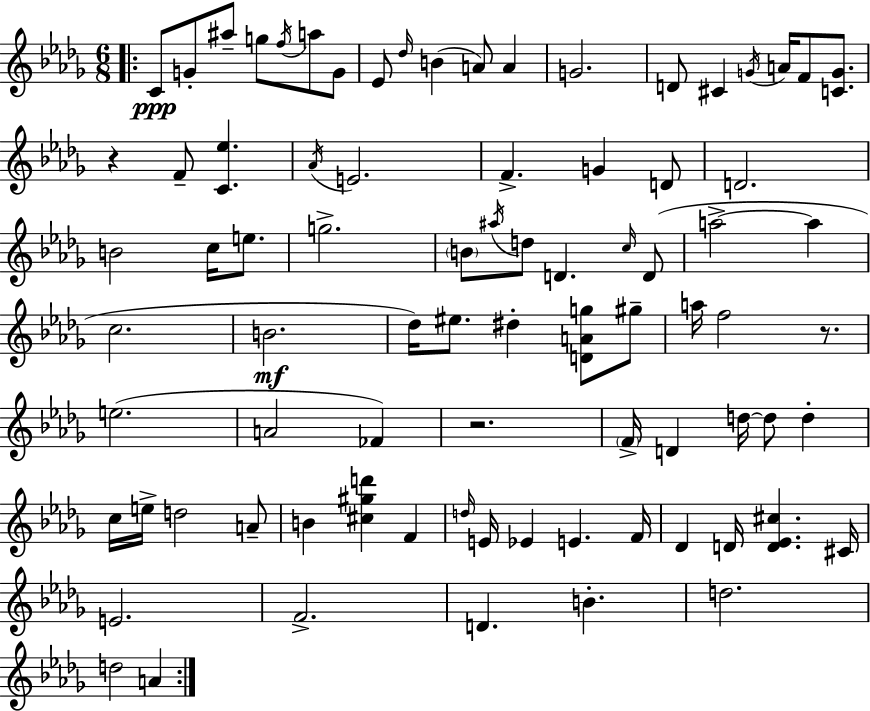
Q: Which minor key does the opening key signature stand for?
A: Bb minor